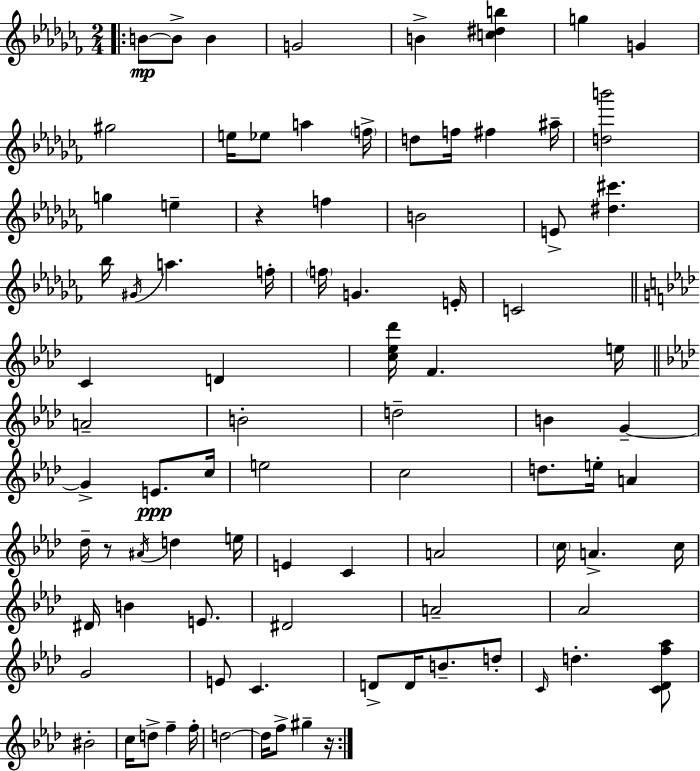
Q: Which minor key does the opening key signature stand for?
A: Ab minor